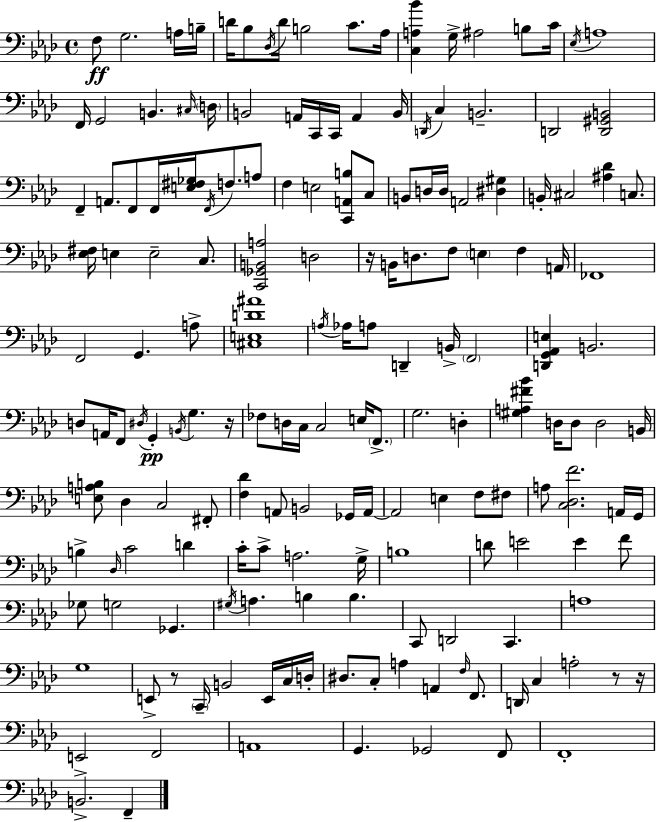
X:1
T:
M:C
L:1/8
K:Ab clef=bass
!ff!F, G,6 =A,/2 !tenuto!=B,/2 | =D/2 B, {/_D,/2} =D/2 =B,4 C3/2 A,/2 | [C,=A,B]2 !accent!G,/2 ^A,4 =B, C/2 | {/E,/2} =A,8 |
F,,/2 G,,4 =B,,3 {^C,/2} =D,/2 | =B,,4 =A,,/2 C,,/2 C,,/2 =A,,2 =B,,/2 | {/=D,,/2} C,2 !tenuto!=B,,6 | =D,,4 [=D,,^G,,=B,,]4 |
!tenuto!F,,2 =A,,3/2 F,, F,,/2 [=E,^F,_G,]/2 {/=F,,/2} =F,3/2 =A, | F,2 =E,4 [C,,=A,,=B,] C, | =B,, =D,/2 =D,/2 =A,,4 [^D,^G,]2 | .=B,,/2 ^C,4 [^A,D]2 =C,3/2 |
[E,^F,]/2 =E,2 !tenuto!=E,4 C,3/2 | [C,,_G,,=B,,=A,]4 =D,4 | z/2 =B,,/2 =D,3/2 F, =E,2 F,2 =A,,/2 | _F,,8 |
F,,4 G,,3 !accent!=A, | [^C,=E,=D^A]8 | {/=A,/2} _A,/2 =A, !tenuto!=D,,2 !accent!=B,,/2 F,,4 | [=D,,G,,A,,=E,]2 =B,,6 |
=D, =A,,/2 F,, {/^D,/2} !pp!.G,,2 {/=B,,/2} G,3 z/2 | _F, =D,/2 C,/2 C,4 =E,/2 !accent!=F,,3/2 | G,6 .=D,2 | [^G,=A,^FB]2 =D,/2 =D, =D,4 =B,,/2 |
[=E,=A,=B,] D,2 C,4 .^F,, | [F,D]2 =A,, =B,,4 _G,,/2 =A,,/2- | =A,,4 =E,2 F, ^F, | =A, [C,D,F]6 =A,,/2 G,,/2 |
!accent!=B,2 {D,/2} C4 =D2 | .C/2 !accent!C =A,6 !accent!G,/2 | =B,8 | =D =E4 =E2 F |
_G, =G,4 _G,,3 | {/^G,/2} =A,3 =B,2 =B,3 | C,, =D,,4 C,,3 | =A,8 |
G,8 | !accent!=E,, z !tenuto!C,,/2 =B,,4 =E,,/2 C,/2 .=D,/2 | ^D,3/2 .C, =A,2 =A,,2 {F,/2} F,,3/2 | =D,,/2 C,2 .=A,4 z z/2 |
!accent!=E,,4 F,,4 | =A,,8 | G,,3 _G,,4 F,, | .F,,8 |
!accent!=B,,6 !tenuto!F,,2 |]